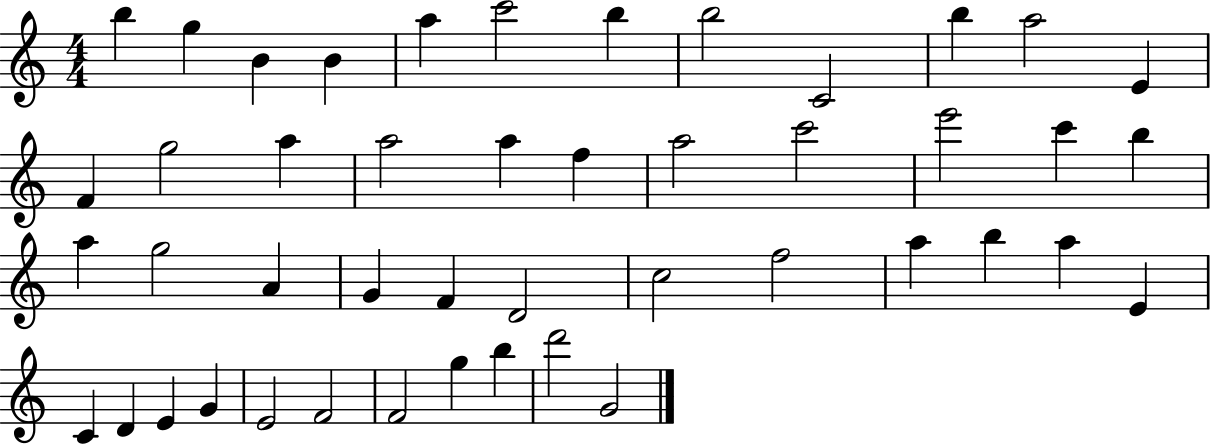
X:1
T:
M:4/4
L:1/8
K:C
b2 g2 B2 B2 | a2 c'4 b2 | b4 C4 | b2 a4 E2 |
F2 g4 a2 | a4 a2 f2 | a4 c'4 | e'4 c'2 b2 |
a2 g4 A2 | G2 F2 D4 | c4 f4 | a2 b2 a2 E2 |
C2 D2 E2 G2 | E4 F4 | F4 g2 b2 | d'4 G4 |]